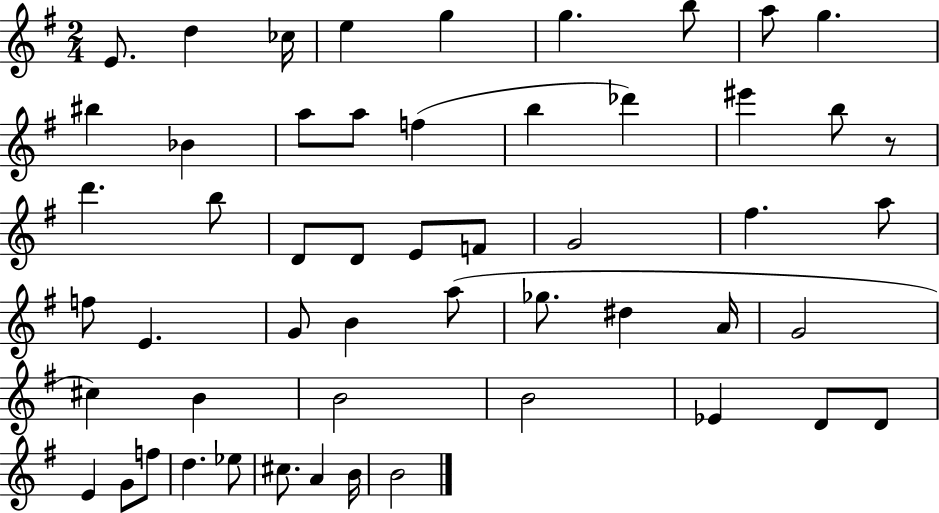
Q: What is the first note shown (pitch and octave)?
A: E4